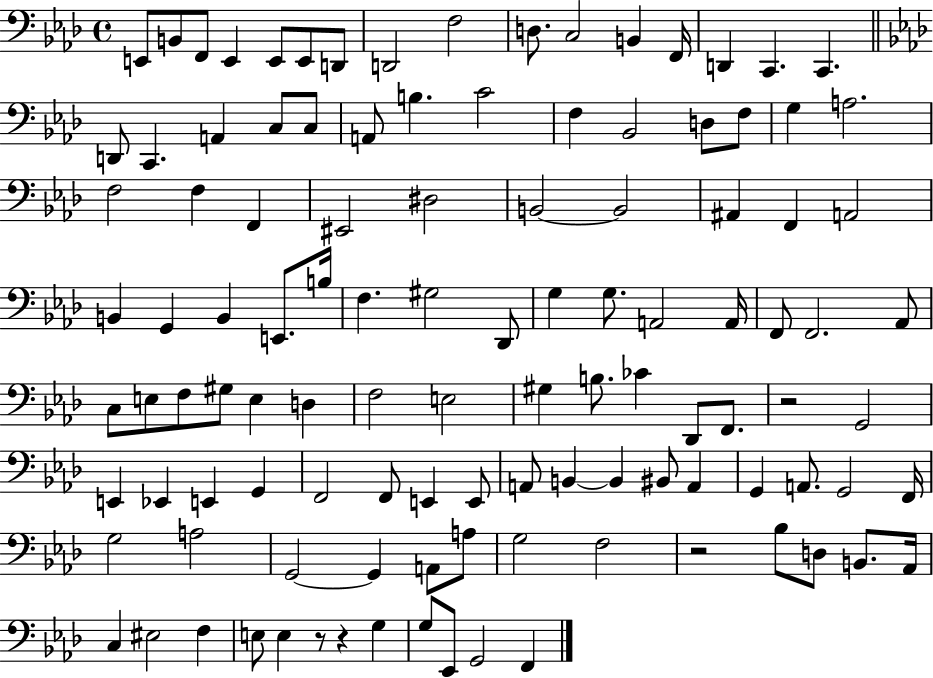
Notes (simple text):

E2/e B2/e F2/e E2/q E2/e E2/e D2/e D2/h F3/h D3/e. C3/h B2/q F2/s D2/q C2/q. C2/q. D2/e C2/q. A2/q C3/e C3/e A2/e B3/q. C4/h F3/q Bb2/h D3/e F3/e G3/q A3/h. F3/h F3/q F2/q E#2/h D#3/h B2/h B2/h A#2/q F2/q A2/h B2/q G2/q B2/q E2/e. B3/s F3/q. G#3/h Db2/e G3/q G3/e. A2/h A2/s F2/e F2/h. Ab2/e C3/e E3/e F3/e G#3/e E3/q D3/q F3/h E3/h G#3/q B3/e. Cb4/q Db2/e F2/e. R/h G2/h E2/q Eb2/q E2/q G2/q F2/h F2/e E2/q E2/e A2/e B2/q B2/q B#2/e A2/q G2/q A2/e. G2/h F2/s G3/h A3/h G2/h G2/q A2/e A3/e G3/h F3/h R/h Bb3/e D3/e B2/e. Ab2/s C3/q E#3/h F3/q E3/e E3/q R/e R/q G3/q G3/e Eb2/e G2/h F2/q